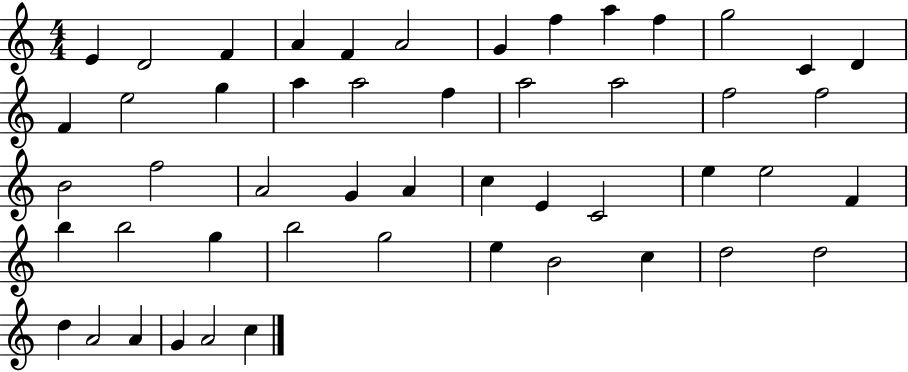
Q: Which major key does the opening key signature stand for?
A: C major